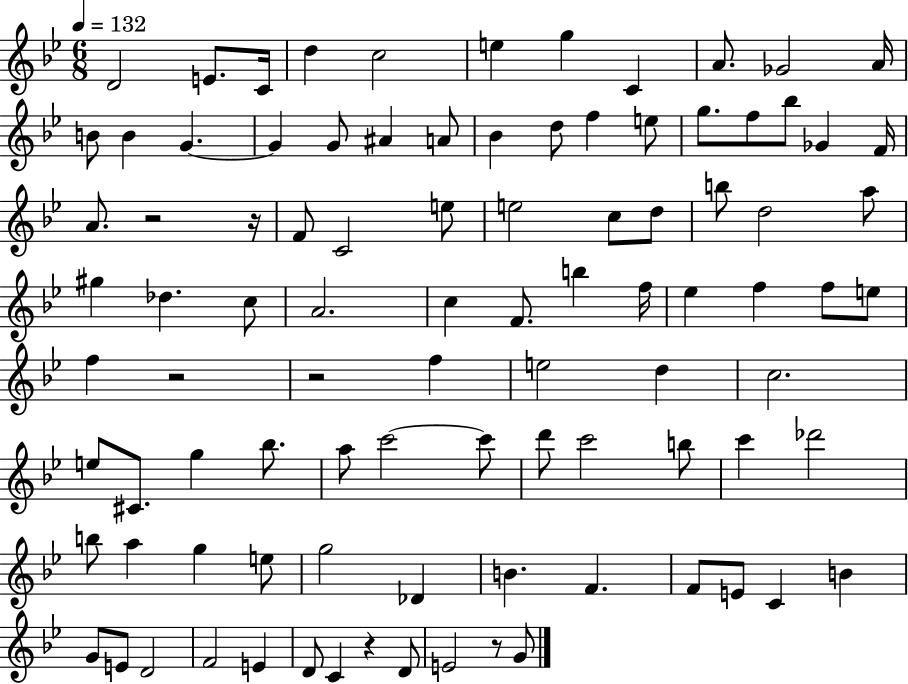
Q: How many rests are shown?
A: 6